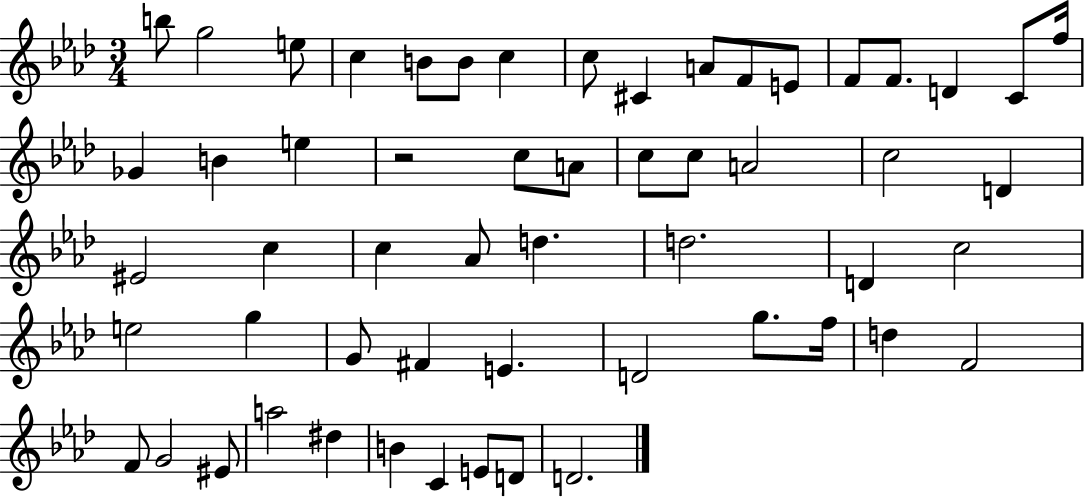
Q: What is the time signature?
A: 3/4